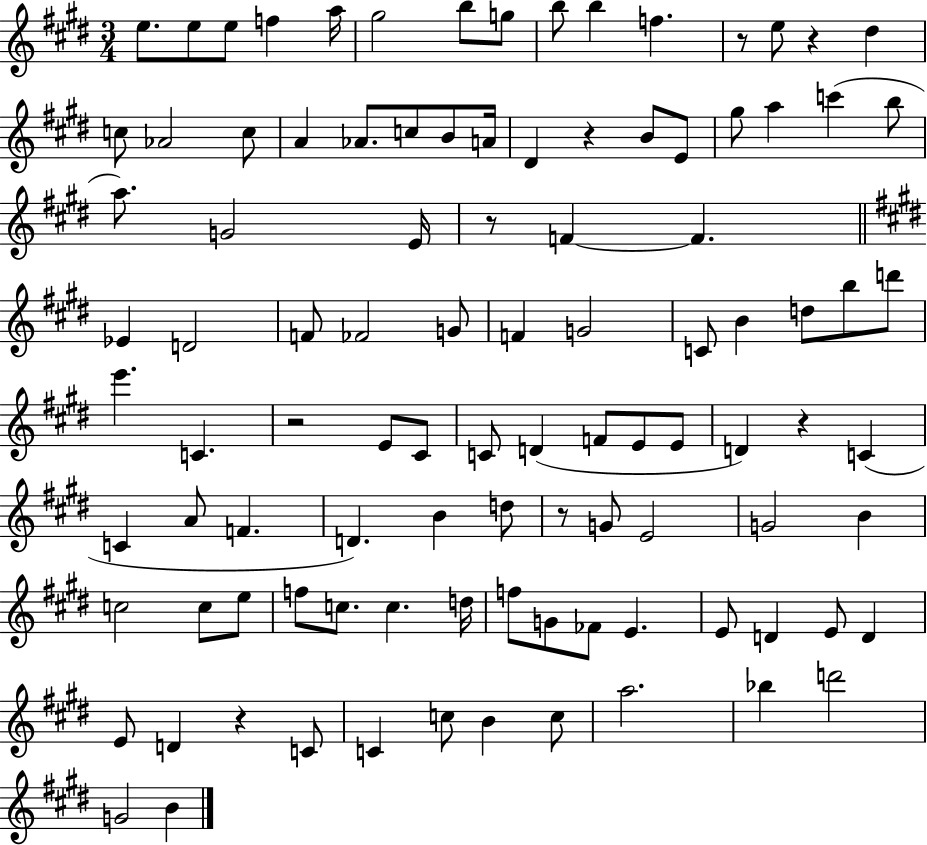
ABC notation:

X:1
T:
M:3/4
L:1/8
K:E
e3/2 e e =f2 a/2 | g4 b =g | b b2 =f3 | z e z2 d2 |
=c _A4 =c | A2 _A3/2 =c B =A/2 | D2 z2 B E | g a2 (=c'2 b |
a3/2) =G4 E/2 | z =F2- =F3 ||
K:E
_E2 =D4 | =F _F4 =G | =F2 =G4 | =C B2 =d b =d' |
e'3 =C3 | z4 E C | =C (=D2 =F E E | =D2) z2 (=C2 |
=C2 A =F3 | =D3) B2 =d | z =G E4 | =G4 B2 |
=c4 =c e | =f =c3/2 =c3 =d/2 | =f =G _F E3 | E =D2 E =D2 |
E =D2 z2 =C | =C2 =c B2 =c | a6 | _b2 =d'4 |
=G4 B2 |]